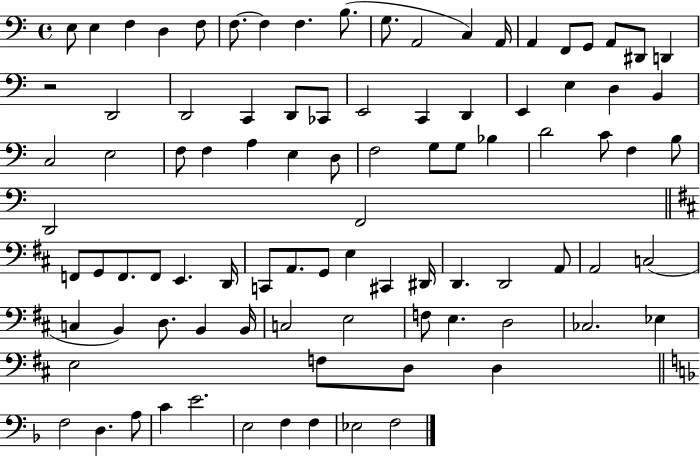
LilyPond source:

{
  \clef bass
  \time 4/4
  \defaultTimeSignature
  \key c \major
  e8 e4 f4 d4 f8 | f8.~ f4 f4. b8.( | g8. a,2 c4) a,16 | a,4 f,8 g,8 a,8 dis,8 d,4 | \break r2 d,2 | d,2 c,4 d,8 ces,8 | e,2 c,4 d,4 | e,4 e4 d4 b,4 | \break c2 e2 | f8 f4 a4 e4 d8 | f2 g8 g8 bes4 | d'2 c'8 f4 b8 | \break d,2 f,2 | \bar "||" \break \key d \major f,8 g,8 f,8. f,8 e,4. d,16 | c,8 a,8. g,8 e4 cis,4 dis,16 | d,4. d,2 a,8 | a,2 c2( | \break c4 b,4) d8. b,4 b,16 | c2 e2 | f8 e4. d2 | ces2. ees4 | \break e2 f8 d8 d4 | \bar "||" \break \key f \major f2 d4. a8 | c'4 e'2. | e2 f4 f4 | ees2 f2 | \break \bar "|."
}